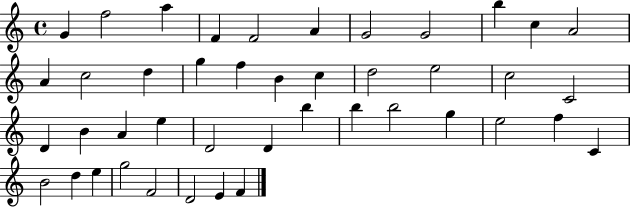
G4/q F5/h A5/q F4/q F4/h A4/q G4/h G4/h B5/q C5/q A4/h A4/q C5/h D5/q G5/q F5/q B4/q C5/q D5/h E5/h C5/h C4/h D4/q B4/q A4/q E5/q D4/h D4/q B5/q B5/q B5/h G5/q E5/h F5/q C4/q B4/h D5/q E5/q G5/h F4/h D4/h E4/q F4/q